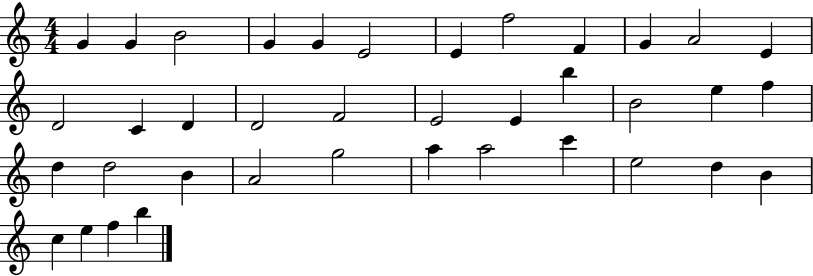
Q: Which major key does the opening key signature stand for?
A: C major